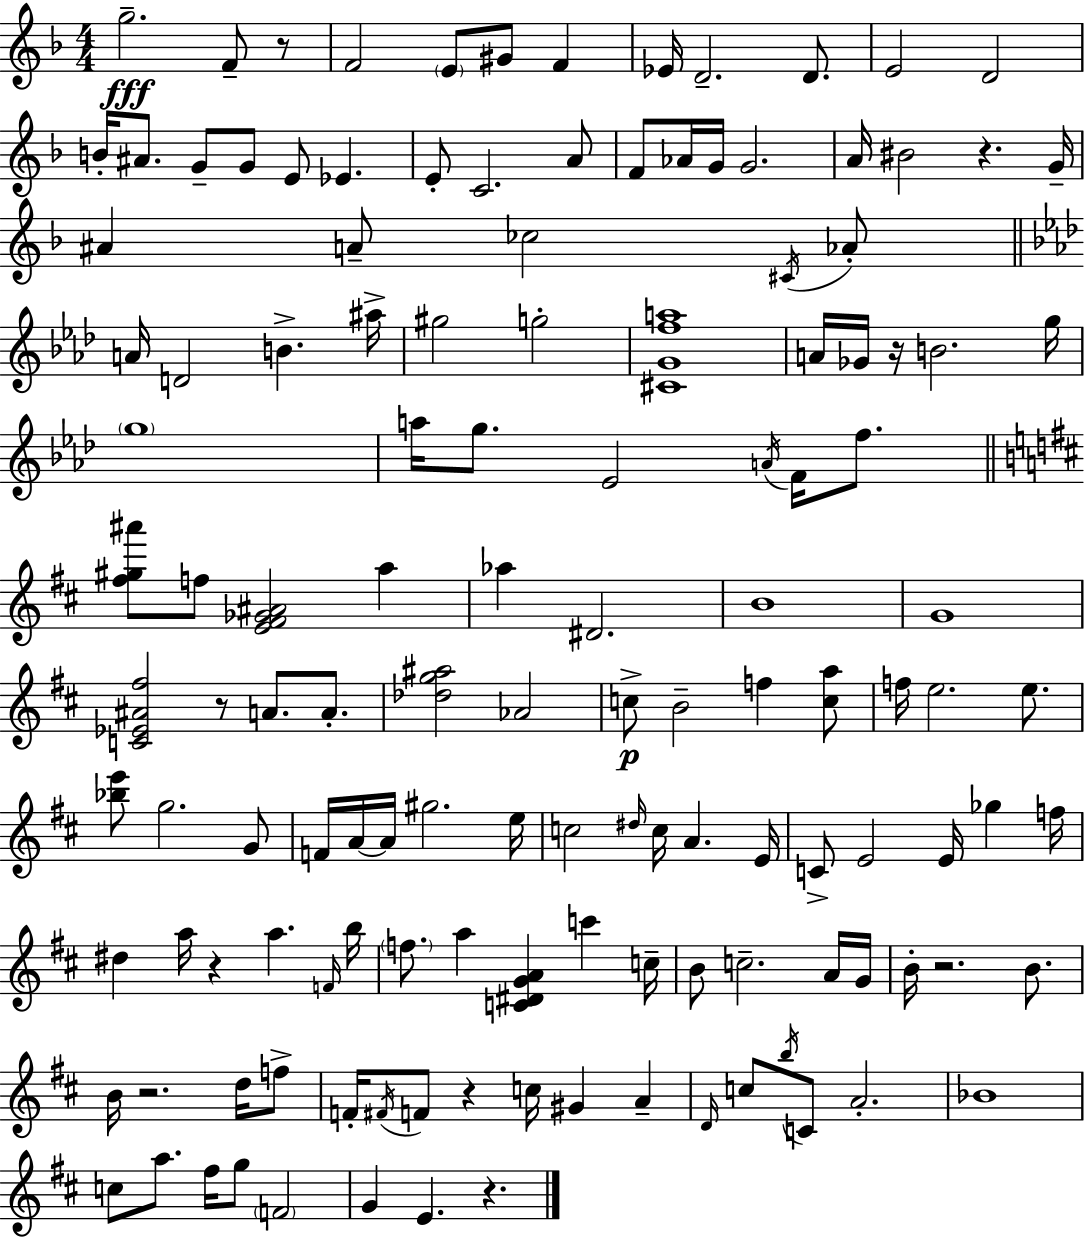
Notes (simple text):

G5/h. F4/e R/e F4/h E4/e G#4/e F4/q Eb4/s D4/h. D4/e. E4/h D4/h B4/s A#4/e. G4/e G4/e E4/e Eb4/q. E4/e C4/h. A4/e F4/e Ab4/s G4/s G4/h. A4/s B#4/h R/q. G4/s A#4/q A4/e Cb5/h {C#4/s} Ab4/e A4/s D4/h B4/q. A#5/s G#5/h G5/h [C#4,G4,F5,A5]/w A4/s Gb4/s R/s B4/h. G5/s G5/w A5/s G5/e. Eb4/h {A4/s} F4/s F5/e. [F#5,G#5,A#6]/e F5/e [E4,F#4,Gb4,A#4]/h A5/q Ab5/q D#4/h. B4/w G4/w [C4,Eb4,A#4,F#5]/h R/e A4/e. A4/e. [Db5,G5,A#5]/h Ab4/h C5/e B4/h F5/q [C5,A5]/e F5/s E5/h. E5/e. [Bb5,E6]/e G5/h. G4/e F4/s A4/s A4/s G#5/h. E5/s C5/h {D#5/s} C5/s A4/q. E4/s C4/e E4/h E4/s Gb5/q F5/s D#5/q A5/s R/q A5/q. {F4/s} B5/s F5/e. A5/q [C4,D#4,G4,A4]/q C6/q C5/s B4/e C5/h. A4/s G4/s B4/s R/h. B4/e. B4/s R/h. D5/s F5/e F4/s {F#4/s} F4/e R/q C5/s G#4/q A4/q {D4/s} C5/e {B5/s} C4/e A4/h. Bb4/w C5/e A5/e. F#5/s G5/e F4/h G4/q E4/q. R/q.